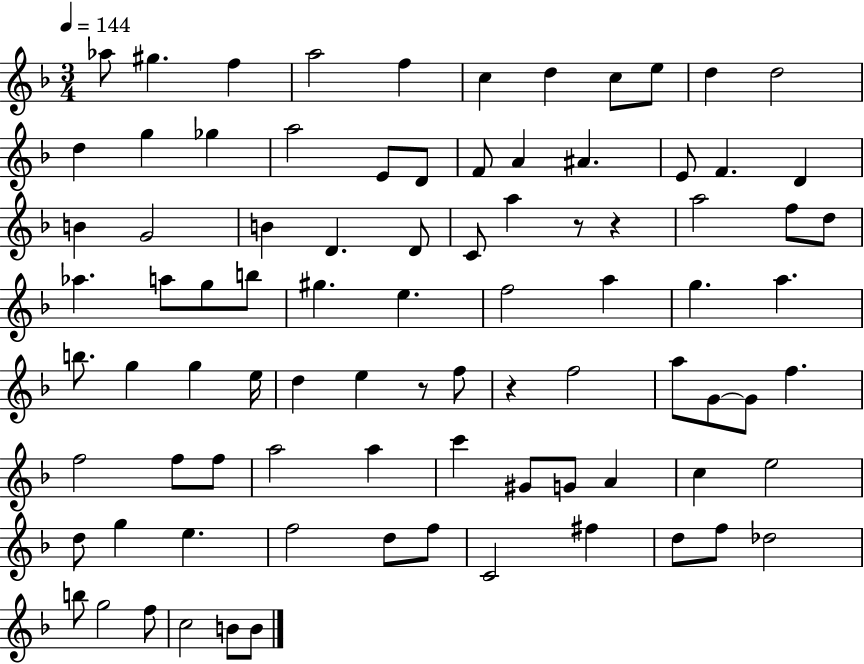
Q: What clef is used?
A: treble